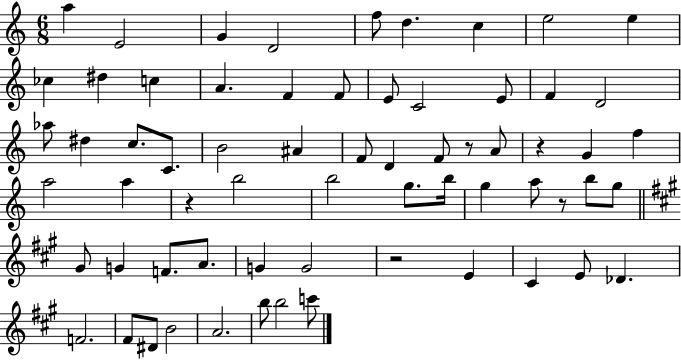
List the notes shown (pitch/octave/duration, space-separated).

A5/q E4/h G4/q D4/h F5/e D5/q. C5/q E5/h E5/q Cb5/q D#5/q C5/q A4/q. F4/q F4/e E4/e C4/h E4/e F4/q D4/h Ab5/e D#5/q C5/e. C4/e. B4/h A#4/q F4/e D4/q F4/e R/e A4/e R/q G4/q F5/q A5/h A5/q R/q B5/h B5/h G5/e. B5/s G5/q A5/e R/e B5/e G5/e G#4/e G4/q F4/e. A4/e. G4/q G4/h R/h E4/q C#4/q E4/e Db4/q. F4/h. F#4/e D#4/e B4/h A4/h. B5/e B5/h C6/e